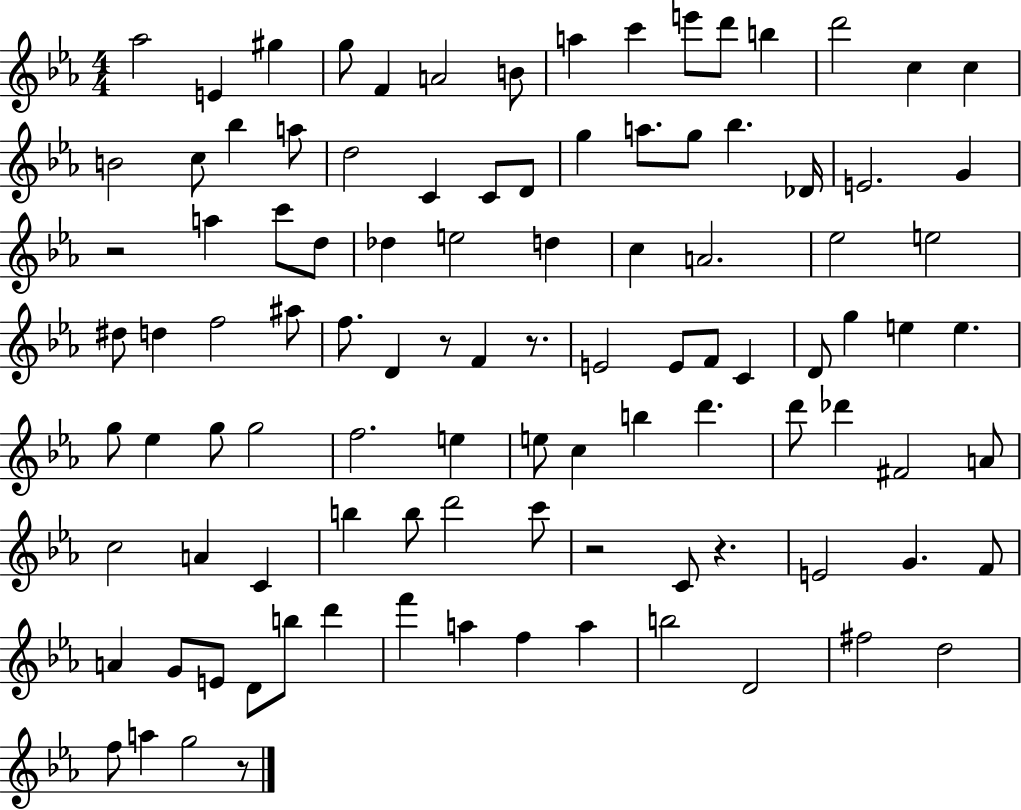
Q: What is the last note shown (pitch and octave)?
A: G5